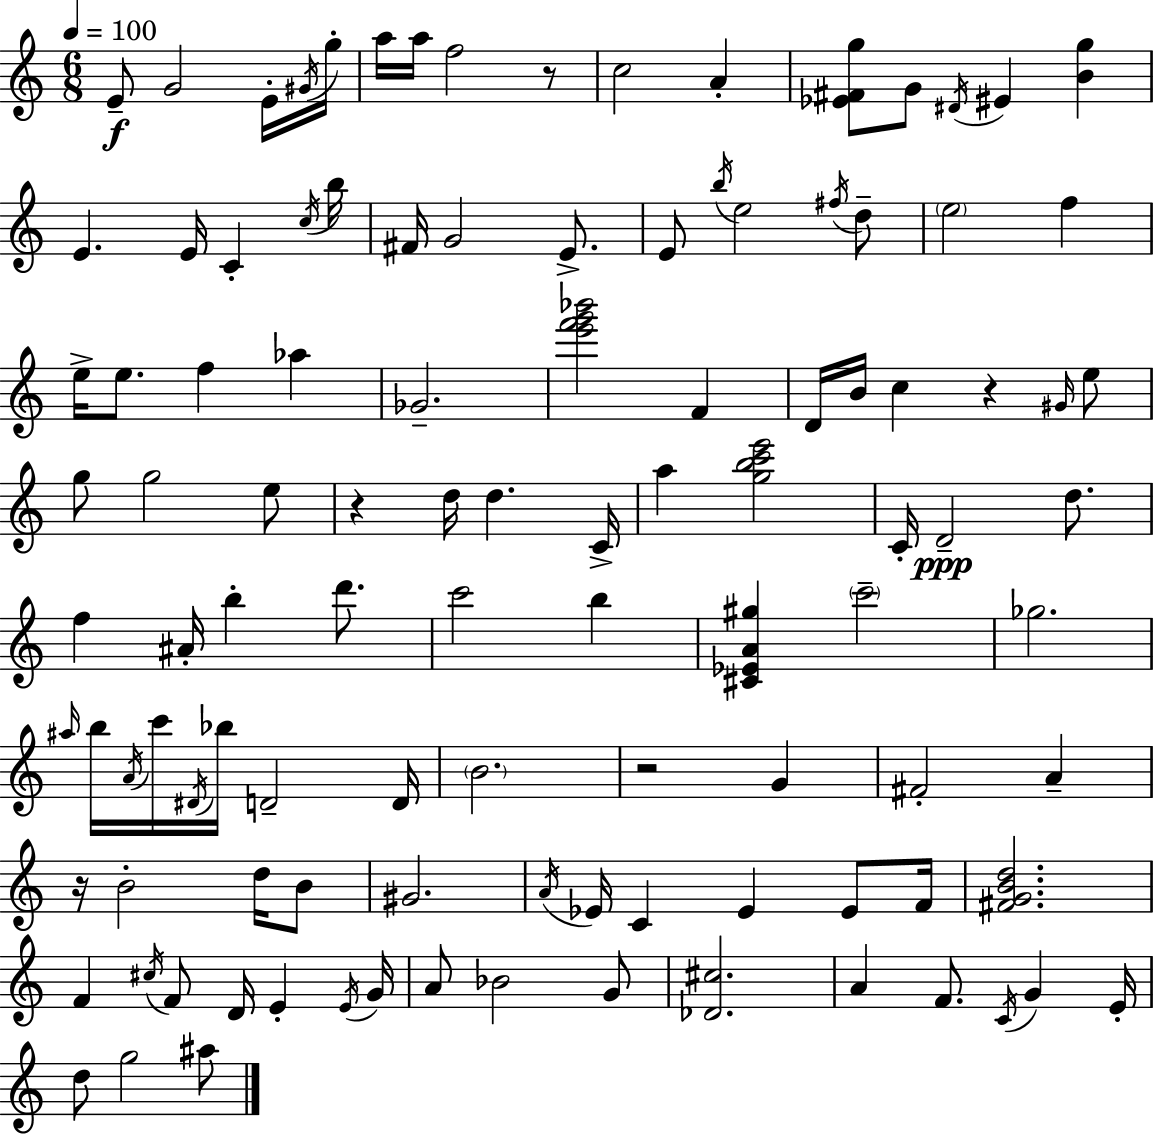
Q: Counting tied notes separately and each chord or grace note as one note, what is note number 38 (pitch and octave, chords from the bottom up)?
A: D4